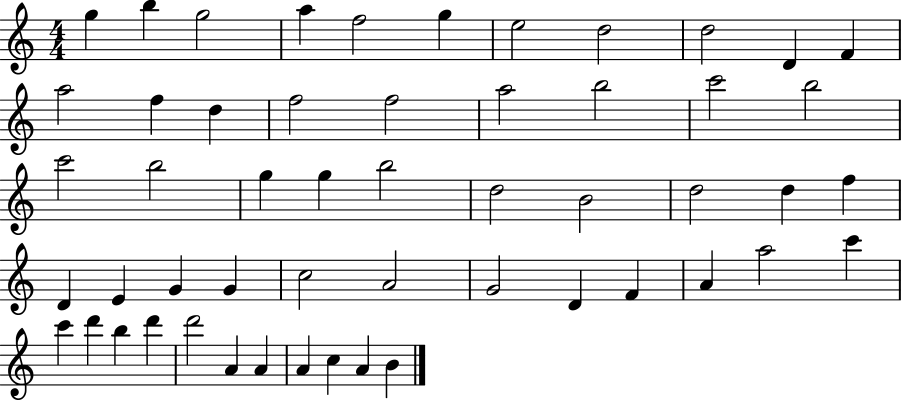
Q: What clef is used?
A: treble